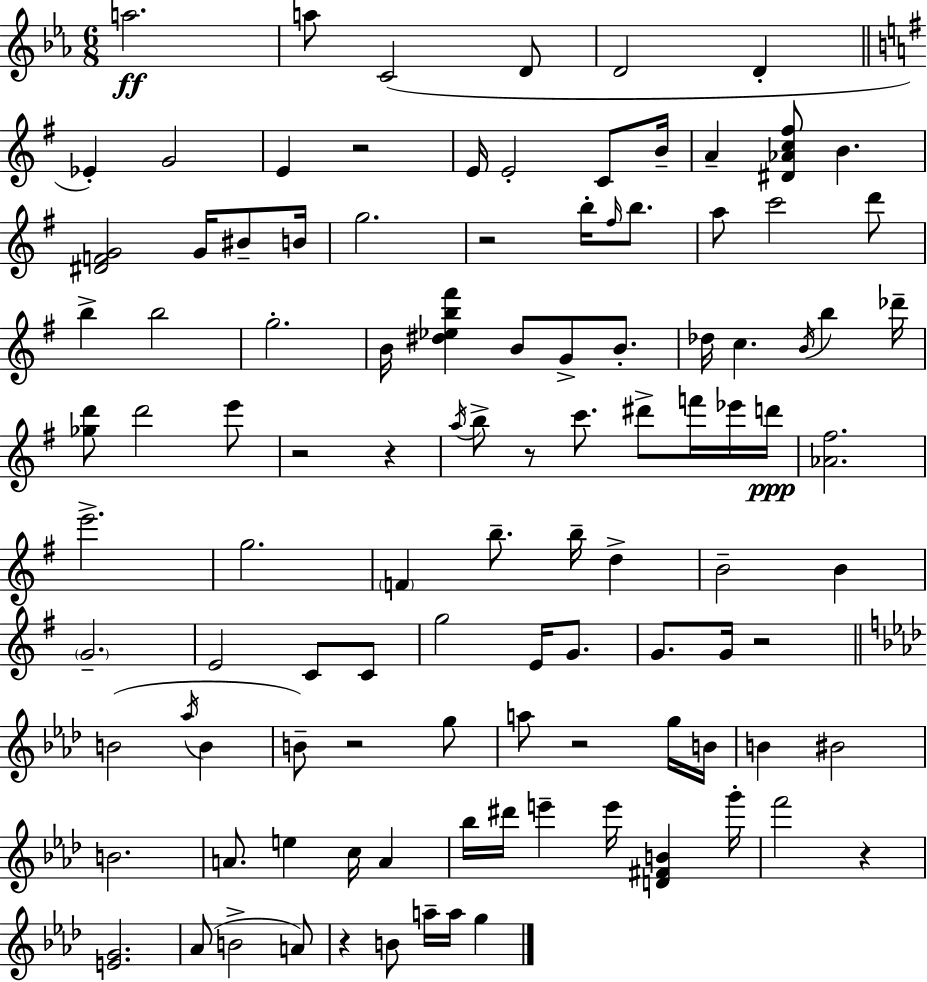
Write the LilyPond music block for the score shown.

{
  \clef treble
  \numericTimeSignature
  \time 6/8
  \key c \minor
  a''2.\ff | a''8 c'2( d'8 | d'2 d'4-. | \bar "||" \break \key g \major ees'4-.) g'2 | e'4 r2 | e'16 e'2-. c'8 b'16-- | a'4-- <dis' aes' c'' fis''>8 b'4. | \break <dis' f' g'>2 g'16 bis'8-- b'16 | g''2. | r2 b''16-. \grace { fis''16 } b''8. | a''8 c'''2 d'''8 | \break b''4-> b''2 | g''2.-. | b'16 <dis'' ees'' b'' fis'''>4 b'8 g'8-> b'8.-. | des''16 c''4. \acciaccatura { b'16 } b''4 des'''16-- | \break <ges'' d'''>8 d'''2 e'''8 | r2 r4 | \acciaccatura { a''16 } b''8-> r8 c'''8. dis'''8-> f'''16 ees'''16 d'''16\ppp | <aes' fis''>2. | \break e'''2.-> | g''2. | \parenthesize f'4 b''8.-- b''16-- d''4-> | b'2-- b'4 | \break \parenthesize g'2.-- | e'2 c'8 c'8 | g''2 e'16 g'8. | g'8. g'16 r2 | \break \bar "||" \break \key aes \major b'2( \acciaccatura { aes''16 } b'4 | b'8--) r2 g''8 | a''8 r2 g''16 b'16 | b'4 bis'2 | \break b'2. | a'8. e''4 c''16 a'4 | bes''16 dis'''16 e'''4-- e'''16 <d' fis' b'>4 g'''16-. | f'''2 r4 | \break <e' g'>2. | aes'8( b'2-> a'8) | r4 b'8 a''16-- a''16 g''4 | \bar "|."
}